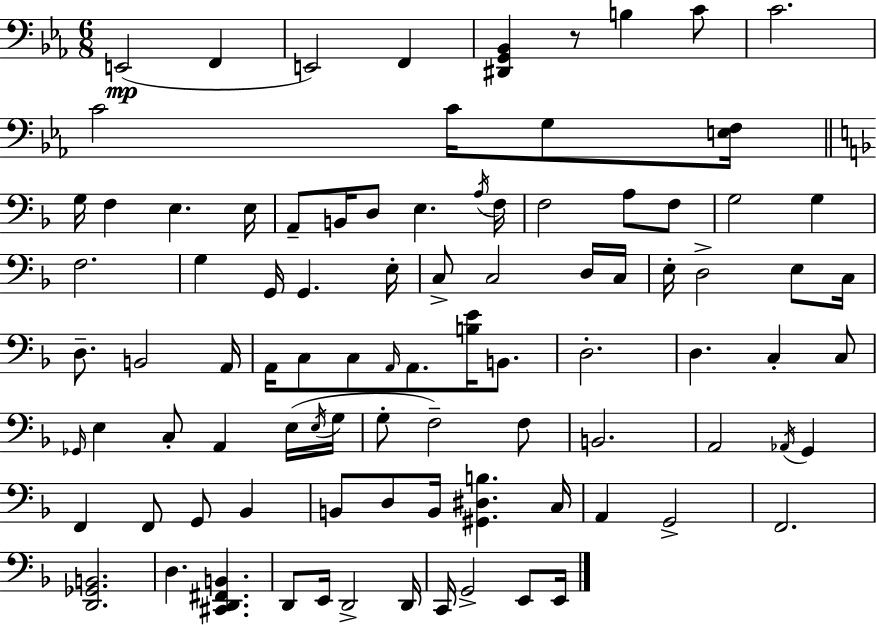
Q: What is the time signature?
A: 6/8